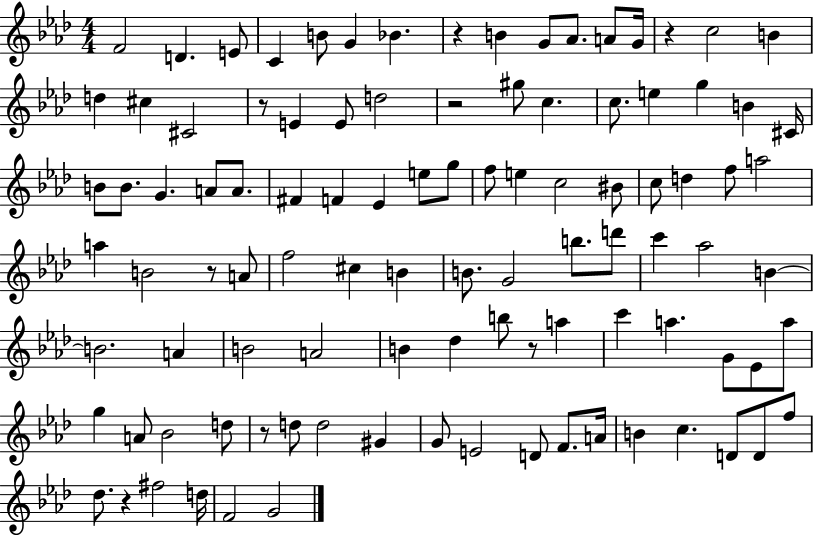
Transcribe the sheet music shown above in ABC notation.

X:1
T:
M:4/4
L:1/8
K:Ab
F4 =D3 =E | C2 =B G2 _B3 | z2 =B2 G A3/2 =A G/2 | z2 c4 =B2 |
=d2 ^c2 ^C4 | z =E2 =E =d4 | z4 ^g c3 | c3/2 =e2 g2 =B2 ^C/2 |
=B =B3/2 G3 =A =A3/2 | ^F2 =F2 E2 =e g | f =e2 c4 ^B | c =d2 f =a4 |
=a2 =B4 z =A | f4 ^c2 =B2 | =B3/2 G4 =b3/2 =d' | c'2 a4 =B2- |
=B6 =A2 | =B4 =A4 | =B2 d2 =b z =a2 | c'2 =a3 G E =a |
g2 =A B4 =d | z =d =d4 ^G2 | G =E4 =D F3/2 =A/2 | =B2 c3 =D =D f |
d3/2 z2 ^f4 =d/2 | F4 G4 |]